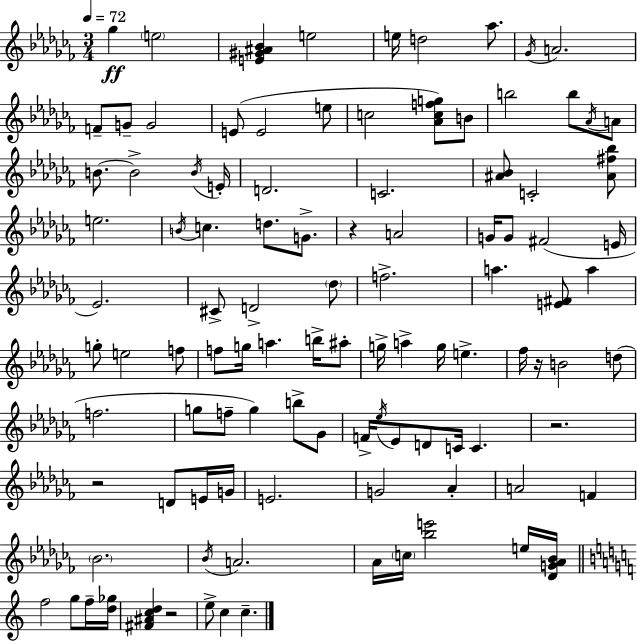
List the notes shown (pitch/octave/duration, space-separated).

Gb5/q E5/h [E4,G#4,A#4,Bb4]/q E5/h E5/s D5/h Ab5/e. {Gb4/s} A4/h. F4/e G4/e G4/h E4/e E4/h E5/e C5/h [Ab4,C5,F5,G5]/e B4/e B5/h B5/e {Ab4/s} A4/e B4/e. B4/h {B4/s} E4/s D4/h. C4/h. [A#4,Bb4]/e C4/h [A#4,F#5,Bb5]/e E5/h. {B4/s} C5/q. D5/e. G4/e. R/q A4/h G4/s G4/e F#4/h E4/s Eb4/h. C#4/e D4/h Db5/e F5/h. A5/q. [E4,F#4]/e A5/q G5/e E5/h F5/e F5/e G5/s A5/q. B5/s A#5/e G5/s A5/q G5/s E5/q. Fb5/s R/s B4/h D5/e F5/h. G5/e F5/e G5/q B5/e Gb4/e F4/s {Eb5/s} Eb4/e D4/e C4/s C4/q. R/h. R/h D4/e E4/s G4/s E4/h. G4/h Ab4/q A4/h F4/q Bb4/h. {Bb4/s} A4/h. Ab4/s C5/s [Bb5,E6]/h E5/s [Db4,G4,Ab4,Bb4]/s F5/h G5/e F5/s [D5,Gb5]/s [F#4,A#4,C5,D5]/q R/h E5/e C5/q C5/q.